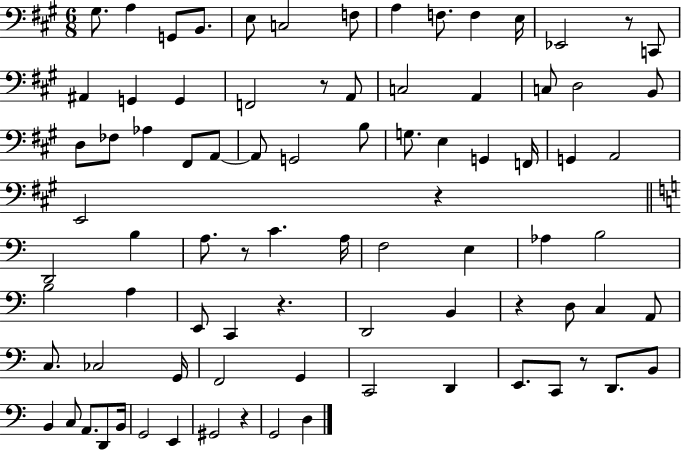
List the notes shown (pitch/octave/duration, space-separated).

G#3/e. A3/q G2/e B2/e. E3/e C3/h F3/e A3/q F3/e. F3/q E3/s Eb2/h R/e C2/e A#2/q G2/q G2/q F2/h R/e A2/e C3/h A2/q C3/e D3/h B2/e D3/e Fb3/e Ab3/q F#2/e A2/e A2/e G2/h B3/e G3/e. E3/q G2/q F2/s G2/q A2/h E2/h R/q D2/h B3/q A3/e. R/e C4/q. A3/s F3/h E3/q Ab3/q B3/h B3/h A3/q E2/e C2/q R/q. D2/h B2/q R/q D3/e C3/q A2/e C3/e. Cb3/h G2/s F2/h G2/q C2/h D2/q E2/e. C2/e R/e D2/e. B2/e B2/q C3/e A2/e. D2/e B2/s G2/h E2/q G#2/h R/q G2/h D3/q